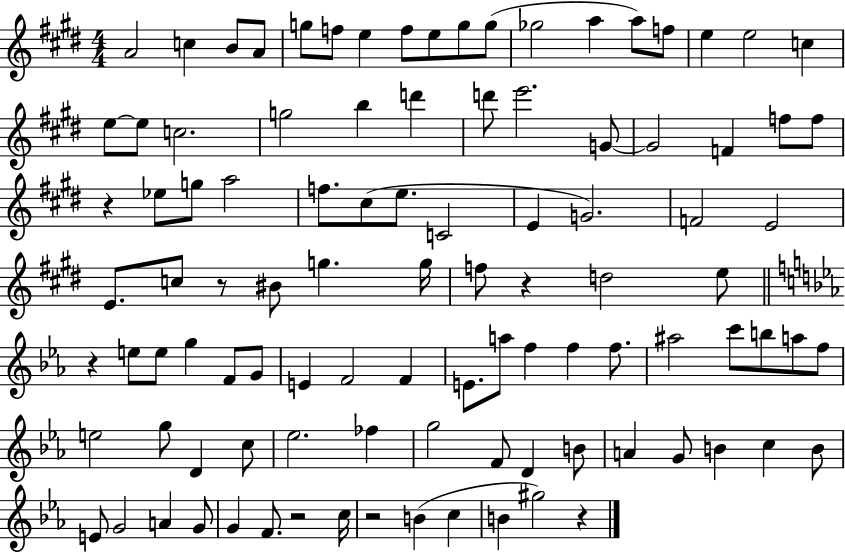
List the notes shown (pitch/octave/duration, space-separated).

A4/h C5/q B4/e A4/e G5/e F5/e E5/q F5/e E5/e G5/e G5/e Gb5/h A5/q A5/e F5/e E5/q E5/h C5/q E5/e E5/e C5/h. G5/h B5/q D6/q D6/e E6/h. G4/e G4/h F4/q F5/e F5/e R/q Eb5/e G5/e A5/h F5/e. C#5/e E5/e. C4/h E4/q G4/h. F4/h E4/h E4/e. C5/e R/e B#4/e G5/q. G5/s F5/e R/q D5/h E5/e R/q E5/e E5/e G5/q F4/e G4/e E4/q F4/h F4/q E4/e. A5/e F5/q F5/q F5/e. A#5/h C6/e B5/e A5/e F5/e E5/h G5/e D4/q C5/e Eb5/h. Fb5/q G5/h F4/e D4/q B4/e A4/q G4/e B4/q C5/q B4/e E4/e G4/h A4/q G4/e G4/q F4/e. R/h C5/s R/h B4/q C5/q B4/q G#5/h R/q